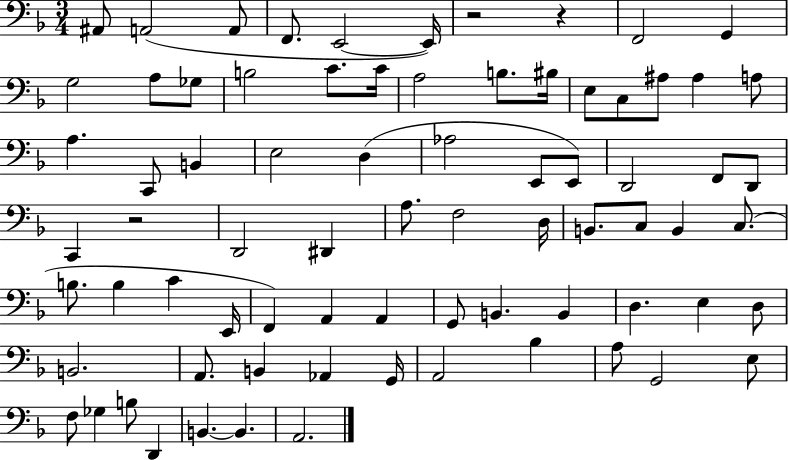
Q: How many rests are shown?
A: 3